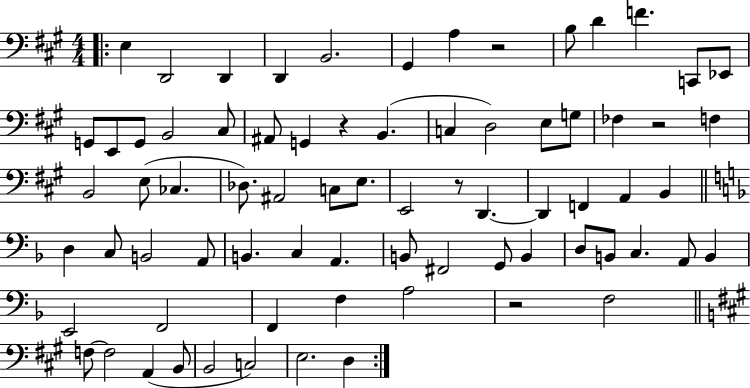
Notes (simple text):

E3/q D2/h D2/q D2/q B2/h. G#2/q A3/q R/h B3/e D4/q F4/q. C2/e Eb2/e G2/e E2/e G2/e B2/h C#3/e A#2/e G2/q R/q B2/q. C3/q D3/h E3/e G3/e Fb3/q R/h F3/q B2/h E3/e Cb3/q. Db3/e. A#2/h C3/e E3/e. E2/h R/e D2/q. D2/q F2/q A2/q B2/q D3/q C3/e B2/h A2/e B2/q. C3/q A2/q. B2/e F#2/h G2/e B2/q D3/e B2/e C3/q. A2/e B2/q E2/h F2/h F2/q F3/q A3/h R/h F3/h F3/e F3/h A2/q B2/e B2/h C3/h E3/h. D3/q